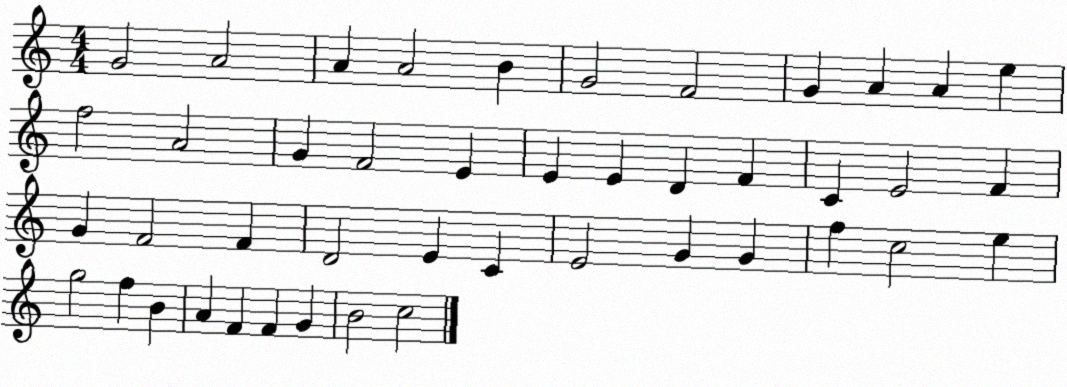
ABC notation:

X:1
T:
M:4/4
L:1/8
K:C
G4 A4 | A2 A4 B2 | G4 F4 | G2 A2 A2 e2 |
f4 A4 | G2 F4 E2 | E2 E2 D2 F2 | C2 E4 F2 |
G2 F4 F2 | D4 E2 C2 | E4 G2 G2 | f2 c4 e2 |
g4 f2 B2 | A2 F2 F2 G2 | B4 c4 |]